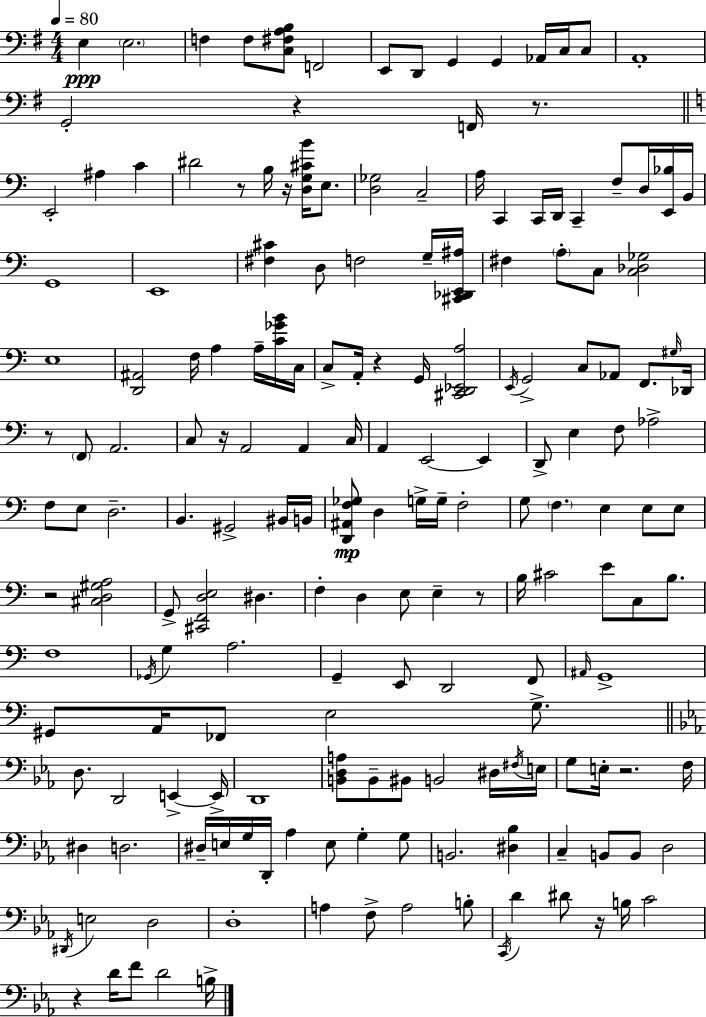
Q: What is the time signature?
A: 4/4